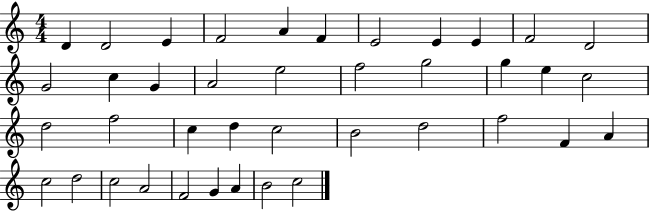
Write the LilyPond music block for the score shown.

{
  \clef treble
  \numericTimeSignature
  \time 4/4
  \key c \major
  d'4 d'2 e'4 | f'2 a'4 f'4 | e'2 e'4 e'4 | f'2 d'2 | \break g'2 c''4 g'4 | a'2 e''2 | f''2 g''2 | g''4 e''4 c''2 | \break d''2 f''2 | c''4 d''4 c''2 | b'2 d''2 | f''2 f'4 a'4 | \break c''2 d''2 | c''2 a'2 | f'2 g'4 a'4 | b'2 c''2 | \break \bar "|."
}